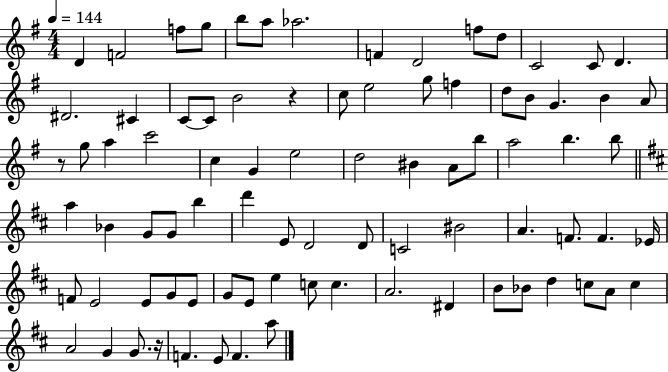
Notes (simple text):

D4/q F4/h F5/e G5/e B5/e A5/e Ab5/h. F4/q D4/h F5/e D5/e C4/h C4/e D4/q. D#4/h. C#4/q C4/e C4/e B4/h R/q C5/e E5/h G5/e F5/q D5/e B4/e G4/q. B4/q A4/e R/e G5/e A5/q C6/h C5/q G4/q E5/h D5/h B#4/q A4/e B5/e A5/h B5/q. B5/e A5/q Bb4/q G4/e G4/e B5/q D6/q E4/e D4/h D4/e C4/h B#4/h A4/q. F4/e. F4/q. Eb4/s F4/e E4/h E4/e G4/e E4/e G4/e E4/e E5/q C5/e C5/q. A4/h. D#4/q B4/e Bb4/e D5/q C5/e A4/e C5/q A4/h G4/q G4/e. R/s F4/q. E4/e F4/q. A5/e